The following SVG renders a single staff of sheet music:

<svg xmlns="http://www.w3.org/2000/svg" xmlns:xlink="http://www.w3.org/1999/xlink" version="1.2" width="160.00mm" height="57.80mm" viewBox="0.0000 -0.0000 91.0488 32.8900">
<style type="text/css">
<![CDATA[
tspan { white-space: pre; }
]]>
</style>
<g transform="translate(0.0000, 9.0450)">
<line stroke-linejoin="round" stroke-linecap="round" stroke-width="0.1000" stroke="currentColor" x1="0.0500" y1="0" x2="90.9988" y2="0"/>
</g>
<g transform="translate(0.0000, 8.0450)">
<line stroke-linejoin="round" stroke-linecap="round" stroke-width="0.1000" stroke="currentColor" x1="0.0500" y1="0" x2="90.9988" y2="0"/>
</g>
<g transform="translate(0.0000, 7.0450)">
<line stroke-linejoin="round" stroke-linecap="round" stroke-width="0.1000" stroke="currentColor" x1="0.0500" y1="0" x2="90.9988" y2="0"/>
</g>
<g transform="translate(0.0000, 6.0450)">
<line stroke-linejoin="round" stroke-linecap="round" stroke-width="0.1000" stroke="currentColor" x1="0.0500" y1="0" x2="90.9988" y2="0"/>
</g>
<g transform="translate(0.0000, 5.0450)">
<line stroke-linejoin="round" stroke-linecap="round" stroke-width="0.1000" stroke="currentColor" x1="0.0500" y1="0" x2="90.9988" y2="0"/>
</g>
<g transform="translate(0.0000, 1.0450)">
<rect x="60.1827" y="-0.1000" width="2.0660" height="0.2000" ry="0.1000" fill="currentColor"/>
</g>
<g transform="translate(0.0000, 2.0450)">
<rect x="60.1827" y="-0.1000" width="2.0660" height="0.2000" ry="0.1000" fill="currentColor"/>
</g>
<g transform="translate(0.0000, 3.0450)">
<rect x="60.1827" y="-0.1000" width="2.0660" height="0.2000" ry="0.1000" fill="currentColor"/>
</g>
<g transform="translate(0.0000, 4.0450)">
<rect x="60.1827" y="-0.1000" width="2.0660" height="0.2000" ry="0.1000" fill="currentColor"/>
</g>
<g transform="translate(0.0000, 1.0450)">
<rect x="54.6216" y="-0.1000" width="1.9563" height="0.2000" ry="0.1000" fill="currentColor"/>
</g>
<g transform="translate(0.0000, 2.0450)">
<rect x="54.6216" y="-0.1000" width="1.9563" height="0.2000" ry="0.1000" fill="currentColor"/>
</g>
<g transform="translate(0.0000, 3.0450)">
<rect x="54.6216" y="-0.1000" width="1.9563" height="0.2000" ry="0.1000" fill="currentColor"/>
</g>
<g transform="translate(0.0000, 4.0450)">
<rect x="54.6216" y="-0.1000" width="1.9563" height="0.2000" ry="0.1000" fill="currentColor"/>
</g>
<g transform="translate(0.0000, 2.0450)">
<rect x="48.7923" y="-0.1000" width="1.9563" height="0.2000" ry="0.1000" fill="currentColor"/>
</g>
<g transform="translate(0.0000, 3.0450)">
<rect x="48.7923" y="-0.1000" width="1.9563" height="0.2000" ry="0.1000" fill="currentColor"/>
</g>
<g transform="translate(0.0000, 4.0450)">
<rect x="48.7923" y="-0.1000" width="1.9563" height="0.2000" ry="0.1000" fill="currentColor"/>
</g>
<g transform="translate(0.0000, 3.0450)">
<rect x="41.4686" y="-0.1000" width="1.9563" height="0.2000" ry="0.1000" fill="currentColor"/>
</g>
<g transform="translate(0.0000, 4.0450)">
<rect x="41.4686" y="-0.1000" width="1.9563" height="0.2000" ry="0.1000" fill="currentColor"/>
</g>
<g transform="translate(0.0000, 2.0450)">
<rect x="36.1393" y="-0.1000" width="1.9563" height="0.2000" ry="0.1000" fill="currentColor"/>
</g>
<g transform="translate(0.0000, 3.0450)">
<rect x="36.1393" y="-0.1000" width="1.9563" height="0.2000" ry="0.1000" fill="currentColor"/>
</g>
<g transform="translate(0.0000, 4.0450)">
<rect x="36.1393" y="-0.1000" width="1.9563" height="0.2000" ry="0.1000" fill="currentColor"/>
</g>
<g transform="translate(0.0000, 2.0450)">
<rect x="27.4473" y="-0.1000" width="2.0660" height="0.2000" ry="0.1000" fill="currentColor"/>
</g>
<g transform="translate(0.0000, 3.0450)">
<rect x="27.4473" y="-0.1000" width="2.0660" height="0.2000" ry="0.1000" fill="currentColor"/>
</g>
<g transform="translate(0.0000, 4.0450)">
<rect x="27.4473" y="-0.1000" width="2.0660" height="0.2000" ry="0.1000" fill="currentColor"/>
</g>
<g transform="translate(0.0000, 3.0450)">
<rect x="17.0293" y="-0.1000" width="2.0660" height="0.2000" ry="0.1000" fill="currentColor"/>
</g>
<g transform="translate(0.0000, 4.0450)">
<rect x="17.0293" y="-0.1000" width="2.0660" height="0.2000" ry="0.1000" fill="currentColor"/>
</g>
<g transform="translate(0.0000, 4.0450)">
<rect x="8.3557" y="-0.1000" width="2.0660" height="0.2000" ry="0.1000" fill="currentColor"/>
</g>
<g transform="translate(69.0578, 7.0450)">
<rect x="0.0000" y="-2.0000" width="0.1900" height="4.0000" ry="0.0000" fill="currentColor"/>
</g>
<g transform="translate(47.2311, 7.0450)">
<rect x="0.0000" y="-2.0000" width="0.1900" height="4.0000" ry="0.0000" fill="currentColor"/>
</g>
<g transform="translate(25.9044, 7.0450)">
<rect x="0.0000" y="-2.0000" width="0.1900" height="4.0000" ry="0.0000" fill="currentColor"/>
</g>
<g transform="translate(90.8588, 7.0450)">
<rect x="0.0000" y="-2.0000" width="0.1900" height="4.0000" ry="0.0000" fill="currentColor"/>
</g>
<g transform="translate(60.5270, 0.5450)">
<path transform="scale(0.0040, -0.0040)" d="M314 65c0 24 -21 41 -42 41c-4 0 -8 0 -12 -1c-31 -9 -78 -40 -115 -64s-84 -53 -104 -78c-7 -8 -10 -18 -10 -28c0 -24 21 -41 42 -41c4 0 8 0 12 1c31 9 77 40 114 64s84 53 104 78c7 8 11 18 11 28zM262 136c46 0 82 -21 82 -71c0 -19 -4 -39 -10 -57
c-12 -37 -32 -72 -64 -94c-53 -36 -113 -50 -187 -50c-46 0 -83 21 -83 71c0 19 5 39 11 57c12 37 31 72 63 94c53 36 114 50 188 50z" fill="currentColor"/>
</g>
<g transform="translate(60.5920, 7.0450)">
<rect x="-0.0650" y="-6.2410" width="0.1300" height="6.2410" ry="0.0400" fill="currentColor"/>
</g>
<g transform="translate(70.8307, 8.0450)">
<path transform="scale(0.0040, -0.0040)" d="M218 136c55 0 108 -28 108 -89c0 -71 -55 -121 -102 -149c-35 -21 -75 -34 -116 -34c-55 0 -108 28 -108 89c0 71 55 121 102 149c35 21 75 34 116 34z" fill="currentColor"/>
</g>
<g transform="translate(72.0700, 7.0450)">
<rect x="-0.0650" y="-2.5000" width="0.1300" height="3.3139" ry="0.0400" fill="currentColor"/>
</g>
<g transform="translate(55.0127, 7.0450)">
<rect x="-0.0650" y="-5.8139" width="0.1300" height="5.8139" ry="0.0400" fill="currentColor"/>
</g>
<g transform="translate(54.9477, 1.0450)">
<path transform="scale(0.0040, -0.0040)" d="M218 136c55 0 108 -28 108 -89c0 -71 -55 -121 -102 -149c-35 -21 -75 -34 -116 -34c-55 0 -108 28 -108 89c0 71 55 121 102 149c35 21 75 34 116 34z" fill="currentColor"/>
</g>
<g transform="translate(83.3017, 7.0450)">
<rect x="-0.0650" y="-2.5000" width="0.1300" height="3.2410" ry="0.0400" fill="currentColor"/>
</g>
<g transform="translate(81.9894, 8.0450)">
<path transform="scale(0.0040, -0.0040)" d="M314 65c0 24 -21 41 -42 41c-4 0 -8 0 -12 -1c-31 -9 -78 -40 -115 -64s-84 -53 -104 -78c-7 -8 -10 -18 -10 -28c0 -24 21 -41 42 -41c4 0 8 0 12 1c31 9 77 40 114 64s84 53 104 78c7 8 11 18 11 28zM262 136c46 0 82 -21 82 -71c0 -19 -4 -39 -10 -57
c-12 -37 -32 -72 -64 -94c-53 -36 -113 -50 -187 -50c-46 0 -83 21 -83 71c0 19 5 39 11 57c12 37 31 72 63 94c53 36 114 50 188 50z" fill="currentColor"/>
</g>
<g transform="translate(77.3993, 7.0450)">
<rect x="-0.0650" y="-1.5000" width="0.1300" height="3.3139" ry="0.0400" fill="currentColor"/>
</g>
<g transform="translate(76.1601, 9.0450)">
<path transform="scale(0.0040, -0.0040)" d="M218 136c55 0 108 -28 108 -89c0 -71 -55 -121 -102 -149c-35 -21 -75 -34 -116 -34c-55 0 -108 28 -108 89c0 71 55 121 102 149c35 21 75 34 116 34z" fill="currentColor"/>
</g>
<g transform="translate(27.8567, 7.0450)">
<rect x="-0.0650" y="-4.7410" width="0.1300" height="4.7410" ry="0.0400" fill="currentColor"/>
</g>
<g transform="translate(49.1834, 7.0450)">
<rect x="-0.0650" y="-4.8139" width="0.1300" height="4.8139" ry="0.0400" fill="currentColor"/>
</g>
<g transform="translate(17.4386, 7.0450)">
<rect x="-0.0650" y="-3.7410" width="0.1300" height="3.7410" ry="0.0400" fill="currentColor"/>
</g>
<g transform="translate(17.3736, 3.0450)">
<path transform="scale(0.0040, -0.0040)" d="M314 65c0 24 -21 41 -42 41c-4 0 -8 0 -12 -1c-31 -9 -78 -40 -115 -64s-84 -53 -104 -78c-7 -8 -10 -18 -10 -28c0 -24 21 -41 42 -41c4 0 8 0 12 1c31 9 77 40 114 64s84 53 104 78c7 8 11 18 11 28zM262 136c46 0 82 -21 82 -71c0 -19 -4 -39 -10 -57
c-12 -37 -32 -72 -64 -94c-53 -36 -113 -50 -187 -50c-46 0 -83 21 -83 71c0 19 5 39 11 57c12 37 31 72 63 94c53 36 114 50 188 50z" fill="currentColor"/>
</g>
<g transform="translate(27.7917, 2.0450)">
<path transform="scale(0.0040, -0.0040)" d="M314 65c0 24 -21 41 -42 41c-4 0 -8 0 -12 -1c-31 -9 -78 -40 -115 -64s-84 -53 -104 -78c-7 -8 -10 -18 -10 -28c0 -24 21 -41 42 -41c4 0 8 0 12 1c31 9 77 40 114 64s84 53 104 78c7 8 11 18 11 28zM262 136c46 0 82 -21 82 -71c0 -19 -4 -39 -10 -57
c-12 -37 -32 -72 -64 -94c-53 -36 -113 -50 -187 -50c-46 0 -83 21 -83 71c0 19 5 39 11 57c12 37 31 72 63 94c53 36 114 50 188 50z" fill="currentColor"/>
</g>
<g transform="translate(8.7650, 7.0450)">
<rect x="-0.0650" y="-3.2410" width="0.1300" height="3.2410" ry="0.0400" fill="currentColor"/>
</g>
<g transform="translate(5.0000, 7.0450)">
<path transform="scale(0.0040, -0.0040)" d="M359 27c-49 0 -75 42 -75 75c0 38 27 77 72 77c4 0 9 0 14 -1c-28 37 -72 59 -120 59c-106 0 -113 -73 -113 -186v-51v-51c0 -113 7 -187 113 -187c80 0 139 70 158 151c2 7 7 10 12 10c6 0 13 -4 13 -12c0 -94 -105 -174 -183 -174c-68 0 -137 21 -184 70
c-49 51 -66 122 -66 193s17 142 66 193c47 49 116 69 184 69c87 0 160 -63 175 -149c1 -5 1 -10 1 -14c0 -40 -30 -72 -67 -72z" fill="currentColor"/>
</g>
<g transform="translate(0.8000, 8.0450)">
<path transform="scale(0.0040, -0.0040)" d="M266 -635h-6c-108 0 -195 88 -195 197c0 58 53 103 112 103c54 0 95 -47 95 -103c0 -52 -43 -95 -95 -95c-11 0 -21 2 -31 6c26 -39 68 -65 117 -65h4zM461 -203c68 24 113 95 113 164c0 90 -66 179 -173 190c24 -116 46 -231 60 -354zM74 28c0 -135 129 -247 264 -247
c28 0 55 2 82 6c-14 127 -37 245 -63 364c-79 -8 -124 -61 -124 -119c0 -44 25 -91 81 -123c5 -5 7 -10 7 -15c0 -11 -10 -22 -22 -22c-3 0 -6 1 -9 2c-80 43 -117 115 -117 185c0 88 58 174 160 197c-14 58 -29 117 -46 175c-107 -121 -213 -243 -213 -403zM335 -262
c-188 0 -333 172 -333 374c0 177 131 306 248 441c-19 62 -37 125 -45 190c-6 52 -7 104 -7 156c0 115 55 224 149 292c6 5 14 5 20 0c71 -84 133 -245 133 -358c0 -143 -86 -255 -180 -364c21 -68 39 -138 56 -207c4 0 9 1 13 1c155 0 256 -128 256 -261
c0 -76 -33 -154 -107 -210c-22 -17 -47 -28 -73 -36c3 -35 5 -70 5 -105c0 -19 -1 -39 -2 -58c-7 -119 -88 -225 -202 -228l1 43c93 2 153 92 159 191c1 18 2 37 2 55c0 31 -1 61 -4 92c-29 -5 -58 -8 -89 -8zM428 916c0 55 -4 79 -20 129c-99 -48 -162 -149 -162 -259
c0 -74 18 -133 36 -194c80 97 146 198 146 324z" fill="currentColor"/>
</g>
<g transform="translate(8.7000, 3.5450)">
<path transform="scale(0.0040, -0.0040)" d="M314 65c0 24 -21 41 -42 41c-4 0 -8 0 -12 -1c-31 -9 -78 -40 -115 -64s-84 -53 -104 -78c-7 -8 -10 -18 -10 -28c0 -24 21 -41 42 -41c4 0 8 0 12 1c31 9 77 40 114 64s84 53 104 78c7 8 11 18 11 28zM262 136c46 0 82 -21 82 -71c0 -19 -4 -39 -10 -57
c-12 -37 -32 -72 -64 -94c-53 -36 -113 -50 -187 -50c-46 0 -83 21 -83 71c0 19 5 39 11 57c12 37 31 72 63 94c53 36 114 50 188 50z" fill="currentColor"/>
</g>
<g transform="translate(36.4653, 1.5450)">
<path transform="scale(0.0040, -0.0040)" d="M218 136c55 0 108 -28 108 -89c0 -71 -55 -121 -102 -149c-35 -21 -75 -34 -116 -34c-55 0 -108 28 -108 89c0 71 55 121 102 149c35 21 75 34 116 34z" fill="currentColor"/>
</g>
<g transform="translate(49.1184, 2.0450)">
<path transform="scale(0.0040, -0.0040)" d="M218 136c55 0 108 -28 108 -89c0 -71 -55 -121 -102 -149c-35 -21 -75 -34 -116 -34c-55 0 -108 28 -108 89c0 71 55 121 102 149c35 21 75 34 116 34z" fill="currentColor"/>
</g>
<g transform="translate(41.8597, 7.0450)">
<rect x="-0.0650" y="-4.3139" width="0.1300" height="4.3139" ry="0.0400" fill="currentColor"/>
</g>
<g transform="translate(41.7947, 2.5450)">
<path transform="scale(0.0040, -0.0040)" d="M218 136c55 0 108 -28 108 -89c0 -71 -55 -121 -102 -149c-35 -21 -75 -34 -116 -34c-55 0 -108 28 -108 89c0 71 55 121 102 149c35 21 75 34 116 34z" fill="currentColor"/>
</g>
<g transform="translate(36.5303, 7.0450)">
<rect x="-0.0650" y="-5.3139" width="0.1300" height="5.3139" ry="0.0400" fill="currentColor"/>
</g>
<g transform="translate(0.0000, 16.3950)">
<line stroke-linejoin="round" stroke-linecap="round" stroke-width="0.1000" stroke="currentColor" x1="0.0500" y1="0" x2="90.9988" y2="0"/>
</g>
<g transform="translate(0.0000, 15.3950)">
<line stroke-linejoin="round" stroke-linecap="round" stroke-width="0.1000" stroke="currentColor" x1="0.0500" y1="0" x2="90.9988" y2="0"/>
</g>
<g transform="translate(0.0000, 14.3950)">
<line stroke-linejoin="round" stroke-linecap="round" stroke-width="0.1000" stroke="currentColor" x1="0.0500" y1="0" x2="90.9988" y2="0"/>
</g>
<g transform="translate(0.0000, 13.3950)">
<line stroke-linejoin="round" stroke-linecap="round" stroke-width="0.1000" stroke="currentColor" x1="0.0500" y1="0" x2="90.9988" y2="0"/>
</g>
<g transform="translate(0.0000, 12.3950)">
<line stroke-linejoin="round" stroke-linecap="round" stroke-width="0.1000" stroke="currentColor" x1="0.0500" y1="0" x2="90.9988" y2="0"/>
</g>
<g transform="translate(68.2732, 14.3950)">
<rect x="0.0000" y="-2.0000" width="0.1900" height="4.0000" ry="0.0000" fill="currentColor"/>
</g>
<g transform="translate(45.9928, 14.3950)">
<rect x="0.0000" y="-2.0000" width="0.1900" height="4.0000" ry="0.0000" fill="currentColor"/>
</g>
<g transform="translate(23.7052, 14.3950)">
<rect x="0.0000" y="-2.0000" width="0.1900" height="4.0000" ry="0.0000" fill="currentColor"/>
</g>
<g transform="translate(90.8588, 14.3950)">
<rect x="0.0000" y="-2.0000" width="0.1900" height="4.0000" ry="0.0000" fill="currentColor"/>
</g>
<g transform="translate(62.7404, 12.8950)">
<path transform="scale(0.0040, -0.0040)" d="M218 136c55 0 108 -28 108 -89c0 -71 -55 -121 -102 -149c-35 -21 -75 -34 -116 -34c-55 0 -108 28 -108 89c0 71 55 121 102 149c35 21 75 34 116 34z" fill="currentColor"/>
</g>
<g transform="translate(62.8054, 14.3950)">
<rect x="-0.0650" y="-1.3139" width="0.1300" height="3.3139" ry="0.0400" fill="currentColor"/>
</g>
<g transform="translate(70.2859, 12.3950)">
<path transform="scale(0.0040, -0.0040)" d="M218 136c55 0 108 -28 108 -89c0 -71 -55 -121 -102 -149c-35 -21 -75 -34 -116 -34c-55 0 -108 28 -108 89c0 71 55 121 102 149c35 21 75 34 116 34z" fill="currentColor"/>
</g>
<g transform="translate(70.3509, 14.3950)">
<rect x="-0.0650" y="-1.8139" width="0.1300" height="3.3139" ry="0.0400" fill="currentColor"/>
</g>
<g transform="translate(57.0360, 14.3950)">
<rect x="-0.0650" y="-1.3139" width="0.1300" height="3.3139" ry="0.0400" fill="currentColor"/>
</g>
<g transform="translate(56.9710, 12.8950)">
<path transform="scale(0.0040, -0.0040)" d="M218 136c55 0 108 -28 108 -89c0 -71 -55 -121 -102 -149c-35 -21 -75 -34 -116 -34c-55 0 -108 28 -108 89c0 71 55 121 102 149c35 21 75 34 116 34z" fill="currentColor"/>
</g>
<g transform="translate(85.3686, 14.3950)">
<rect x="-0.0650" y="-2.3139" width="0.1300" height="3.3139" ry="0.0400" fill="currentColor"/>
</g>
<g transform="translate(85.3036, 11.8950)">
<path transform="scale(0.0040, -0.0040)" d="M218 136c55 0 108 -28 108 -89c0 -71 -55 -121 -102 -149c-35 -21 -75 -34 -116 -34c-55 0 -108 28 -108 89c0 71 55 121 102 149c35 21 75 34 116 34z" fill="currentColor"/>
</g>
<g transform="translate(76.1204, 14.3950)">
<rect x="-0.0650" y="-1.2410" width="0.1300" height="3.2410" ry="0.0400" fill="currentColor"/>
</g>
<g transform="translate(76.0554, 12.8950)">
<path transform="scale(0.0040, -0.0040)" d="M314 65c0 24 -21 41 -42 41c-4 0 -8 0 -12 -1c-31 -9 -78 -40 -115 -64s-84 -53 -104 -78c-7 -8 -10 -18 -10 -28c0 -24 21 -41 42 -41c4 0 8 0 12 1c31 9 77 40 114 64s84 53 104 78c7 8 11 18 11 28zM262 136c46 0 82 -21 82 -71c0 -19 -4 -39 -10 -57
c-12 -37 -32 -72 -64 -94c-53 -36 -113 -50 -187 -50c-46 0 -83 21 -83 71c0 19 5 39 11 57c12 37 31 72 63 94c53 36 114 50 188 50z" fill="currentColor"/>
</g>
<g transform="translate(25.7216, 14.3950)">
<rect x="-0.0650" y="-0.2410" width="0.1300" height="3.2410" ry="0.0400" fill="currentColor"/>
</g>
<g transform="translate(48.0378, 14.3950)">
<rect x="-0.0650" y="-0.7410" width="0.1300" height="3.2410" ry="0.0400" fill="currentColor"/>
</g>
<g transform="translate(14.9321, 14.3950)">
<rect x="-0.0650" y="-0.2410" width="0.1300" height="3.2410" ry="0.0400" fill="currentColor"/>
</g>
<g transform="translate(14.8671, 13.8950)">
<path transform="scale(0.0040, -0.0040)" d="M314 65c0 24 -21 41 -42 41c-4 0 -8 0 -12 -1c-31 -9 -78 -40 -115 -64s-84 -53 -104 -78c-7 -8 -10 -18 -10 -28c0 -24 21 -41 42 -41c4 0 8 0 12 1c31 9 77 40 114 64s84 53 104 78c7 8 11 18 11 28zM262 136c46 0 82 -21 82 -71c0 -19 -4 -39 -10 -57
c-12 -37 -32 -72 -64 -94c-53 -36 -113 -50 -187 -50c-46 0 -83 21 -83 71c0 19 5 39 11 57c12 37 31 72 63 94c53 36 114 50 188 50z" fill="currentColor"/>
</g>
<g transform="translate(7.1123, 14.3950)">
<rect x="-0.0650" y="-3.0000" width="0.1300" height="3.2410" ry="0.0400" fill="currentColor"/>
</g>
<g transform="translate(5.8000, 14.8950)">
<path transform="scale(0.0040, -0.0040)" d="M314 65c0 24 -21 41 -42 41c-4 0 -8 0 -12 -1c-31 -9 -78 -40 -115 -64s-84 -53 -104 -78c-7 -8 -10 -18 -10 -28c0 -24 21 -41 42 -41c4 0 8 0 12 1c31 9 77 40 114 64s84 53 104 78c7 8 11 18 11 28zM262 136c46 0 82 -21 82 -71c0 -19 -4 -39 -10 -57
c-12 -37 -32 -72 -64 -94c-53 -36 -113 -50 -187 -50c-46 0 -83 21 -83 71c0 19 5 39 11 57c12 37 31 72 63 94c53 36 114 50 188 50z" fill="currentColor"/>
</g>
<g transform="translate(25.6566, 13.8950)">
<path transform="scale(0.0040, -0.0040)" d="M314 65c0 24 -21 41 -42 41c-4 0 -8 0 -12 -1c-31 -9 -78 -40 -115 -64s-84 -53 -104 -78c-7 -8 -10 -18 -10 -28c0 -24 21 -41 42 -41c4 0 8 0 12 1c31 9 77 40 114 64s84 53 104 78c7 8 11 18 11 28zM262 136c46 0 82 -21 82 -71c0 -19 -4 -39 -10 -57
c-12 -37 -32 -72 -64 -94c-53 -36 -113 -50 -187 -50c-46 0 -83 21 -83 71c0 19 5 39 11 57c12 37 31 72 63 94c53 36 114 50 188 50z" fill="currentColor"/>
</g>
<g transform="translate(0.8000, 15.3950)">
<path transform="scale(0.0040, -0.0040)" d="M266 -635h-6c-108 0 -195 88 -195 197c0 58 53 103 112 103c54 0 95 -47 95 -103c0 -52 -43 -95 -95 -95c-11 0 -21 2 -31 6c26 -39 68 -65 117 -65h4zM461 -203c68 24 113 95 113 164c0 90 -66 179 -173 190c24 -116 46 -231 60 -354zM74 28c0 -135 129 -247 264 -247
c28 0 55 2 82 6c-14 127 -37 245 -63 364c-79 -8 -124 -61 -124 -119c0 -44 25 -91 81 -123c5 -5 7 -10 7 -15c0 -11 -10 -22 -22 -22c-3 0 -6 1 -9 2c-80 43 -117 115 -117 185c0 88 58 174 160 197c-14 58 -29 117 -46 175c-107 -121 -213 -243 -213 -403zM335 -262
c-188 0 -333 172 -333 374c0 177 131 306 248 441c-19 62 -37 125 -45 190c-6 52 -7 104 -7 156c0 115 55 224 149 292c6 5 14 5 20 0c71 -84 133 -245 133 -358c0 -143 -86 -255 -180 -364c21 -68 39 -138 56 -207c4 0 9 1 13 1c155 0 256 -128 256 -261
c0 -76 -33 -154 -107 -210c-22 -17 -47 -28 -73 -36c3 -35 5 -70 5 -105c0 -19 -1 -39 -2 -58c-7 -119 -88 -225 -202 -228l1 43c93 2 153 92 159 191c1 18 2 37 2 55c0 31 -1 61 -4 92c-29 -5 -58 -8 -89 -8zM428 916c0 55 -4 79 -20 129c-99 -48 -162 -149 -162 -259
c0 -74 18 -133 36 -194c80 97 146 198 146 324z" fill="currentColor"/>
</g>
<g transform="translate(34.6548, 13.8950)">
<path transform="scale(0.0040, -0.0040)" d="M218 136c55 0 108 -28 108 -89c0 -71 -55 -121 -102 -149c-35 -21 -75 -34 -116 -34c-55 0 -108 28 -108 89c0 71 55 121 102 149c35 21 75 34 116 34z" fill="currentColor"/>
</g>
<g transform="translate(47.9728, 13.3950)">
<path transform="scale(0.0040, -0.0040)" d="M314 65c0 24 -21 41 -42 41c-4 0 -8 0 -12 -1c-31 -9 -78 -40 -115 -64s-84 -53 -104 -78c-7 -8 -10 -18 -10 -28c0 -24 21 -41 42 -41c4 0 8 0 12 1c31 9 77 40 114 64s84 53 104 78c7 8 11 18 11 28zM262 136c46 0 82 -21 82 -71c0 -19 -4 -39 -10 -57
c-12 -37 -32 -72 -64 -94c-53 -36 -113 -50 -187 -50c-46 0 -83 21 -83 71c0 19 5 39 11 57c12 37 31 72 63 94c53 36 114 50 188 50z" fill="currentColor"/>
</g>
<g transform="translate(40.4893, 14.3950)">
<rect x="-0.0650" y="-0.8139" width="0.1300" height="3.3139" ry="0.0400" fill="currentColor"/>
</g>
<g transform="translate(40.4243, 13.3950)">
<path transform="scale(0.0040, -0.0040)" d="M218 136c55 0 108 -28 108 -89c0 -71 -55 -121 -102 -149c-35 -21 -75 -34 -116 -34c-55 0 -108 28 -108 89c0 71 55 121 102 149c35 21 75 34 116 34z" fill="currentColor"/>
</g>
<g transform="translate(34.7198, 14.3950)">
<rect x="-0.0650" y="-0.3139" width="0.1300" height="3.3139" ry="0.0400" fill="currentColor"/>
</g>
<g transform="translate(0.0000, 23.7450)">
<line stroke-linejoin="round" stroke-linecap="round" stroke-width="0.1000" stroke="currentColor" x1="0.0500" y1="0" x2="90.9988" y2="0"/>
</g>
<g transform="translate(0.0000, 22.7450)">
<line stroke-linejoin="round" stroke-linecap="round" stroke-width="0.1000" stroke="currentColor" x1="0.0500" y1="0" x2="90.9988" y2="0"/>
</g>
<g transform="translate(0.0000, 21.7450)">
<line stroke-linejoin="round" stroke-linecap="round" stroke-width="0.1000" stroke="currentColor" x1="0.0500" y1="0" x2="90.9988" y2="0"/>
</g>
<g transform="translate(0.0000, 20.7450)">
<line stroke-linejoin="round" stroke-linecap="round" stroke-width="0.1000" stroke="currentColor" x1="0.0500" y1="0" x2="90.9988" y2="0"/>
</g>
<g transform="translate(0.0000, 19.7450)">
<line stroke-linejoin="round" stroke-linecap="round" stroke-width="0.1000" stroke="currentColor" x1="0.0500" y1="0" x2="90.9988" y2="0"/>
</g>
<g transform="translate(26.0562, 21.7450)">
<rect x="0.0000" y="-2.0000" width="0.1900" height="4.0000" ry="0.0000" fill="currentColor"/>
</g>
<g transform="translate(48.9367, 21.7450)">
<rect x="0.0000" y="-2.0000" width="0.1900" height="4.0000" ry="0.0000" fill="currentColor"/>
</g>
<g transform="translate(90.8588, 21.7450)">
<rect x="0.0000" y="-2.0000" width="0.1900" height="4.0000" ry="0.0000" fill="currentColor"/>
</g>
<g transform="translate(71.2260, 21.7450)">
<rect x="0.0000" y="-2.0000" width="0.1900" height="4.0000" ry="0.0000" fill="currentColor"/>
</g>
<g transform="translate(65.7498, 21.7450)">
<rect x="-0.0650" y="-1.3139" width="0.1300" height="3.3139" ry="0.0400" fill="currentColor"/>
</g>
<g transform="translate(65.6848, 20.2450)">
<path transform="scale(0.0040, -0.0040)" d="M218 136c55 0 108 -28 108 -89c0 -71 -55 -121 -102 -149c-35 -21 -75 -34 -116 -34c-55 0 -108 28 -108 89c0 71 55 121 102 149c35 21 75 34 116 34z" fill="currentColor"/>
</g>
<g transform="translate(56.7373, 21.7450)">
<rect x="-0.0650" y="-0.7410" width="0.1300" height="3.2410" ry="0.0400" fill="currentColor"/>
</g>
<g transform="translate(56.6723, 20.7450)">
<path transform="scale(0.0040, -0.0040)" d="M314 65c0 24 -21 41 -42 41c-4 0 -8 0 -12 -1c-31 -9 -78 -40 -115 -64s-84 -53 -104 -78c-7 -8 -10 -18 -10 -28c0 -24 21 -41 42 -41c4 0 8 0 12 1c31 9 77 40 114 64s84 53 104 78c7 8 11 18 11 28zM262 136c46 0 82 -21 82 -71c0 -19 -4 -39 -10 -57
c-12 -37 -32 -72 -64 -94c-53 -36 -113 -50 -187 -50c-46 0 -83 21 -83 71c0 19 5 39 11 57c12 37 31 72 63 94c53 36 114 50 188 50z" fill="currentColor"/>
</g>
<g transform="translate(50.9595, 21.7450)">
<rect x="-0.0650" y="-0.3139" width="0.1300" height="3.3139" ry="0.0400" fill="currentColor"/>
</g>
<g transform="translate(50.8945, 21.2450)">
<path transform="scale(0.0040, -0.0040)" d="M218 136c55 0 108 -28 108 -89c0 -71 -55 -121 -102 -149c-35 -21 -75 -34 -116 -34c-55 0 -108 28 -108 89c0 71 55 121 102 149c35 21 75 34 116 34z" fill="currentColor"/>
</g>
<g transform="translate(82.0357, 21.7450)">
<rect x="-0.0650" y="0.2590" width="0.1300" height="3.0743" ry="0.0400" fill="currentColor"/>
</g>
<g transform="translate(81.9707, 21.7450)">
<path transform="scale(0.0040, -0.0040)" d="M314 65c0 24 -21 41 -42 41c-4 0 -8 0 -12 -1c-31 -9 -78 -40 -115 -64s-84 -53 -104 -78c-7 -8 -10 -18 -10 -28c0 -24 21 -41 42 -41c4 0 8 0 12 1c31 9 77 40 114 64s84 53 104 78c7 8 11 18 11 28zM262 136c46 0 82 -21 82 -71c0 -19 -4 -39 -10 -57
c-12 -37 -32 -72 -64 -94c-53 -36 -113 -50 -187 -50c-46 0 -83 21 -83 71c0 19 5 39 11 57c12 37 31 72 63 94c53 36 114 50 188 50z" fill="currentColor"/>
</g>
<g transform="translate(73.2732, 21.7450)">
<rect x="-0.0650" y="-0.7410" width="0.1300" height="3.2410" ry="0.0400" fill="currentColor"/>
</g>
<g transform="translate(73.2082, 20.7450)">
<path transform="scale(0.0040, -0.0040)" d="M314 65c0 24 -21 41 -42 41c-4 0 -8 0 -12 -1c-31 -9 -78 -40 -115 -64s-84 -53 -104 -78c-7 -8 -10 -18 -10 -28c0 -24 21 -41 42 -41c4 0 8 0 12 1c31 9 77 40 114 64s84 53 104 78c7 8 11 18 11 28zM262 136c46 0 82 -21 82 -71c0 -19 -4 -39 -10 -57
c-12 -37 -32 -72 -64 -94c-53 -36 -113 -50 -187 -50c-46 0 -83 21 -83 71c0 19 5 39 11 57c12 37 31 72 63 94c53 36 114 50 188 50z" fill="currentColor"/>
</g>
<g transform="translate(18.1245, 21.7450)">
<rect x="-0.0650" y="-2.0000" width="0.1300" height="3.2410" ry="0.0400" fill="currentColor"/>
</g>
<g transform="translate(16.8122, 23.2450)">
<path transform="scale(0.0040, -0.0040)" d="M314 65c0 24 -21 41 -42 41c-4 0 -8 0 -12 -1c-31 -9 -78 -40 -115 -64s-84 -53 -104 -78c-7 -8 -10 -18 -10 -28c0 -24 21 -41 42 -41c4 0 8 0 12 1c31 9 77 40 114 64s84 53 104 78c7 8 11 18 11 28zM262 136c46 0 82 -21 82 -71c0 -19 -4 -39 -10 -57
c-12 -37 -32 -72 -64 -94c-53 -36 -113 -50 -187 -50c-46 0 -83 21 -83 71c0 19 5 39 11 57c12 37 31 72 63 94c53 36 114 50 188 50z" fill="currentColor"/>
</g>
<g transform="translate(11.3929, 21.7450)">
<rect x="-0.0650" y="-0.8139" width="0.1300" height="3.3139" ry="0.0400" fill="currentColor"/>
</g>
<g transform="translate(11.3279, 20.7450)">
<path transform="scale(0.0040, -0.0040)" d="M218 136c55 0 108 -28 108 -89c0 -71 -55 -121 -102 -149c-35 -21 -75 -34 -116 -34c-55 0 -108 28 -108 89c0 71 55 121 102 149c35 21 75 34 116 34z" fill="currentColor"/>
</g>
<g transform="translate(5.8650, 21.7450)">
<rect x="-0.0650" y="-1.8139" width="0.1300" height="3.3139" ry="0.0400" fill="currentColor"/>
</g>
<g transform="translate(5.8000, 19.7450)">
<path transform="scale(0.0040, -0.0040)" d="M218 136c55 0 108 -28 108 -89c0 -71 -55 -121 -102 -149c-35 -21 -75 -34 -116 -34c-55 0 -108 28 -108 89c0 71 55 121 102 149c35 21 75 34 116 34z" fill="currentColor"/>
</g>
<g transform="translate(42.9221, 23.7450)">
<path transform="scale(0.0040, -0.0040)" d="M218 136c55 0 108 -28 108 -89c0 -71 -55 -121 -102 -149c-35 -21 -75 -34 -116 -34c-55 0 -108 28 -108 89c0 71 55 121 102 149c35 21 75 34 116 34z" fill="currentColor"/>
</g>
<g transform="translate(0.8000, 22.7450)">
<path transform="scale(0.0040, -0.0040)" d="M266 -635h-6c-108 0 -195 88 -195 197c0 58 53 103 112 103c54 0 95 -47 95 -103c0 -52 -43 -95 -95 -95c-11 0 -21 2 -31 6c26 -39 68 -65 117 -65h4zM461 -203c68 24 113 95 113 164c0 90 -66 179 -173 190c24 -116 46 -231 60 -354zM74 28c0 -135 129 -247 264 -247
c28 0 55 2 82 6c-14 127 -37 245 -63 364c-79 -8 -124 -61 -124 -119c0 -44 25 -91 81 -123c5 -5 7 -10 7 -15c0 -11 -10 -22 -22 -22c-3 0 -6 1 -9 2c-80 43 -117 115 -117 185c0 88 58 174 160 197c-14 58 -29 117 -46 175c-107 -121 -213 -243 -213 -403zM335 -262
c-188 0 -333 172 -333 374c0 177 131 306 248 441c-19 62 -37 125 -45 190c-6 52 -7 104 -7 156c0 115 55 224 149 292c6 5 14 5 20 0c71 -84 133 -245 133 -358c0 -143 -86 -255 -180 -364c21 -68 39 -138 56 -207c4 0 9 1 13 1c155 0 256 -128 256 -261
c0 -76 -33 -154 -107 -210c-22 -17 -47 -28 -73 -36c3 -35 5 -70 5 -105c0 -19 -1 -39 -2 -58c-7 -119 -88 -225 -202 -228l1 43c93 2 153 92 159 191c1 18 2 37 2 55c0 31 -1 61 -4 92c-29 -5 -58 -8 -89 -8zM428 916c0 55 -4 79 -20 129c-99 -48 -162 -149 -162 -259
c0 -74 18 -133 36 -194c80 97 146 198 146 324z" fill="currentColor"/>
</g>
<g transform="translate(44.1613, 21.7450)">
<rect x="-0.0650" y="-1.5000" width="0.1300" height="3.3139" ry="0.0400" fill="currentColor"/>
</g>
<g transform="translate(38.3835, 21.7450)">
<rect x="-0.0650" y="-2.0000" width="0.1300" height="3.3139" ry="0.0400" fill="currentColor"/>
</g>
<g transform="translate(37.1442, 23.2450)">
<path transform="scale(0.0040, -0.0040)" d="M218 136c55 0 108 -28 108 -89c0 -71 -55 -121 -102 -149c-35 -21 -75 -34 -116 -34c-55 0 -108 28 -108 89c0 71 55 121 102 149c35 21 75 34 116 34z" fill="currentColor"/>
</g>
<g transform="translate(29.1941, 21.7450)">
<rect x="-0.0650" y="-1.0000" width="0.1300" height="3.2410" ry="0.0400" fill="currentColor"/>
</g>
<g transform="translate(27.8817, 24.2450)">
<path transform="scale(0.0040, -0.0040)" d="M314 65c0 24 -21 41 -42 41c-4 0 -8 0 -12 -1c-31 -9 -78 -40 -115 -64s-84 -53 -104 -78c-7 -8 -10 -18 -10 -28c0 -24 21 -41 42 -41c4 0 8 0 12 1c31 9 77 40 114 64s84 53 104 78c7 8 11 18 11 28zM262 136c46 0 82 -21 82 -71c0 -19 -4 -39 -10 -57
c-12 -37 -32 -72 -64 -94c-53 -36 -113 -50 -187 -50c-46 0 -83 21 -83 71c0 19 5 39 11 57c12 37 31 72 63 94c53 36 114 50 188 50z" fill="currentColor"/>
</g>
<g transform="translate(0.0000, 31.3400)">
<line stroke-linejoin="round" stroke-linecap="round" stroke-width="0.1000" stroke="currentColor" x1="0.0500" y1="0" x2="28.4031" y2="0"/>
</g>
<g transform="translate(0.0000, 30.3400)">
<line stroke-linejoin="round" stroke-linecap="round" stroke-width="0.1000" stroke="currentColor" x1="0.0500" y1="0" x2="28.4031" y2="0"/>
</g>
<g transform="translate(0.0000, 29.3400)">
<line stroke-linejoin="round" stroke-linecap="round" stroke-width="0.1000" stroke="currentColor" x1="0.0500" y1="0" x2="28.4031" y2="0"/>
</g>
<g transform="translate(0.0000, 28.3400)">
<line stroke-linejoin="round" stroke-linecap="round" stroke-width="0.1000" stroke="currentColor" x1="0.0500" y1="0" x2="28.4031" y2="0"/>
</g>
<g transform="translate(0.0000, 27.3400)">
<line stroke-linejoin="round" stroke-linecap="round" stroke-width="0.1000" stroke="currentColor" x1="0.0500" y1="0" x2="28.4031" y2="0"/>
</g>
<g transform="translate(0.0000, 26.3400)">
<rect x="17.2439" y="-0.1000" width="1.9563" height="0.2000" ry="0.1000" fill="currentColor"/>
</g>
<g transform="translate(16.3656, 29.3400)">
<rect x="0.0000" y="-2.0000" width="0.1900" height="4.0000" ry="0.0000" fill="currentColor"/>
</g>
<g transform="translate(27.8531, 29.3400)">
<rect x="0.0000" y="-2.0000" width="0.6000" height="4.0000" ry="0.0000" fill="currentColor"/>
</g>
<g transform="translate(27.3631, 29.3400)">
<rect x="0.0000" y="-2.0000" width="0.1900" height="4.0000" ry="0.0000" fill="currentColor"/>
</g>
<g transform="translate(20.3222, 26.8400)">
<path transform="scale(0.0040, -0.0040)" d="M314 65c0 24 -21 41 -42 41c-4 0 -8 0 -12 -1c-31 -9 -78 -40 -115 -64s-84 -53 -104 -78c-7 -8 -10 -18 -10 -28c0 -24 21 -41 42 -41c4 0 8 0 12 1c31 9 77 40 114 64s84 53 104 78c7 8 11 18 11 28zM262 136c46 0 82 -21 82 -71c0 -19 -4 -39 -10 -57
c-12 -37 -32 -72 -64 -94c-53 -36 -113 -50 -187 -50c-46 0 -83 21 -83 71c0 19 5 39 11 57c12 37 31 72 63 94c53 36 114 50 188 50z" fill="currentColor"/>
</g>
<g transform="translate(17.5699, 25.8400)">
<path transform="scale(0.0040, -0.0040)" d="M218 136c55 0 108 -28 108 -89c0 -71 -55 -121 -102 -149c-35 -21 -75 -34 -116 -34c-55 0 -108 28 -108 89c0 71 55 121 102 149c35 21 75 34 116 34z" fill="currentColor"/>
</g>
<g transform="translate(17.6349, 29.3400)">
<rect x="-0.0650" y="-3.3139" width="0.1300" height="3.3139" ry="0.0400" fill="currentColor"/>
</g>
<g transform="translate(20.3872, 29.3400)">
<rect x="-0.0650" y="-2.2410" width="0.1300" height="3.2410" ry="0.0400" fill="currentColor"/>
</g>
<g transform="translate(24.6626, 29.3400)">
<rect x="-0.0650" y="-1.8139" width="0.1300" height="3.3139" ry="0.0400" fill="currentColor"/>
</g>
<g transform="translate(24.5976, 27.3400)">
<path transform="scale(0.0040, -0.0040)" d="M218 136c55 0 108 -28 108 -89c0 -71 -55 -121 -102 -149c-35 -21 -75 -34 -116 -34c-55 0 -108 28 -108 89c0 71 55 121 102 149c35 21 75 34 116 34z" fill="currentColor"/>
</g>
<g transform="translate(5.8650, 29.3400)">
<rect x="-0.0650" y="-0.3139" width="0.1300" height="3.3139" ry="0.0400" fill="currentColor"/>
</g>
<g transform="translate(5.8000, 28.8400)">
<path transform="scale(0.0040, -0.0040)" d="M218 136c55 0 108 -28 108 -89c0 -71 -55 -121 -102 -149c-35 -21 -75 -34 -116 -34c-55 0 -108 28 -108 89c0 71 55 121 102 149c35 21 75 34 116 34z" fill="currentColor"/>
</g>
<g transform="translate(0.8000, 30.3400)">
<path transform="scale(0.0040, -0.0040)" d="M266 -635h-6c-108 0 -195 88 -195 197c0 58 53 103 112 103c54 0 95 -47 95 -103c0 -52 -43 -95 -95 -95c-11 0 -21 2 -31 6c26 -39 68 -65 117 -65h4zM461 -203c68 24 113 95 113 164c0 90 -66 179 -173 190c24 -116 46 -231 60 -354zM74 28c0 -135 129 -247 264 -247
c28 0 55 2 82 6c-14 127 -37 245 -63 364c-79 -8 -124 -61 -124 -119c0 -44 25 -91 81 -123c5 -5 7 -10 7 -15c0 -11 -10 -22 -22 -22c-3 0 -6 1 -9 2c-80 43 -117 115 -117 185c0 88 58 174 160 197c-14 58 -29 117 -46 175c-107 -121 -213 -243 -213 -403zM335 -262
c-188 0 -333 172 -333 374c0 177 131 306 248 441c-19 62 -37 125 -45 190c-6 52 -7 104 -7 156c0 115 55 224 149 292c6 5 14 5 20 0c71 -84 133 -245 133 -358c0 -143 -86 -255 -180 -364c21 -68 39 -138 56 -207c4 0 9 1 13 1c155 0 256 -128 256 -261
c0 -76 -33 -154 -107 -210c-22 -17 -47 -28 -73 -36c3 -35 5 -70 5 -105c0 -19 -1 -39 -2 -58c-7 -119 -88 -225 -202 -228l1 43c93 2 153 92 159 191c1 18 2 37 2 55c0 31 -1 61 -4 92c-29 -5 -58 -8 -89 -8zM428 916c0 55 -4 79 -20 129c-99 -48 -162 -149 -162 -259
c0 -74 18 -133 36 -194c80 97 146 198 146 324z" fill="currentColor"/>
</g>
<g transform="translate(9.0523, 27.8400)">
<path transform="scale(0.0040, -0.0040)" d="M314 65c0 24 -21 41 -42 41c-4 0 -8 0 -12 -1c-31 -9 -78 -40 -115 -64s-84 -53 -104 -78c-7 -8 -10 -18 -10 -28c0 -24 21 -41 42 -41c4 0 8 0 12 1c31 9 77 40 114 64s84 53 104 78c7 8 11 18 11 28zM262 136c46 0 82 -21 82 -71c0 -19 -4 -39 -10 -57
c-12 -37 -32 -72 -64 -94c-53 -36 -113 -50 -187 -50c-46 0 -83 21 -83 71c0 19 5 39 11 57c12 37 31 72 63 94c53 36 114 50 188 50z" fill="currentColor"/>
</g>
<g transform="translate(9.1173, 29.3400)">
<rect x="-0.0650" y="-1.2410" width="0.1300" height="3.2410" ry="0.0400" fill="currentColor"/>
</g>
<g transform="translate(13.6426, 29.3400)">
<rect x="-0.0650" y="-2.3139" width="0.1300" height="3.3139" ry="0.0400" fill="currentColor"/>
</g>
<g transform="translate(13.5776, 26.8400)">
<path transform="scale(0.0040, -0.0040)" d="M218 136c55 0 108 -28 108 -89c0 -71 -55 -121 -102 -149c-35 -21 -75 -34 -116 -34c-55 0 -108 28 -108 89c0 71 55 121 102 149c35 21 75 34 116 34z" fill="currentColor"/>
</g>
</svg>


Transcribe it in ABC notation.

X:1
T:
M:C
L:1/8
K:C
b4 c'4 | e'4 f'2 d'2 | e'2 g'2 a'4 | G2 E2 G4 |
A4 c4 | c4 c2 d2 | d4 e2 e2 | f2 e4 g2 |
f2 d2 F4 | D4 F2 E2 | c2 d4 e2 | d4 B4 |
c2 e4 g2 | b2 g4 f2 |]